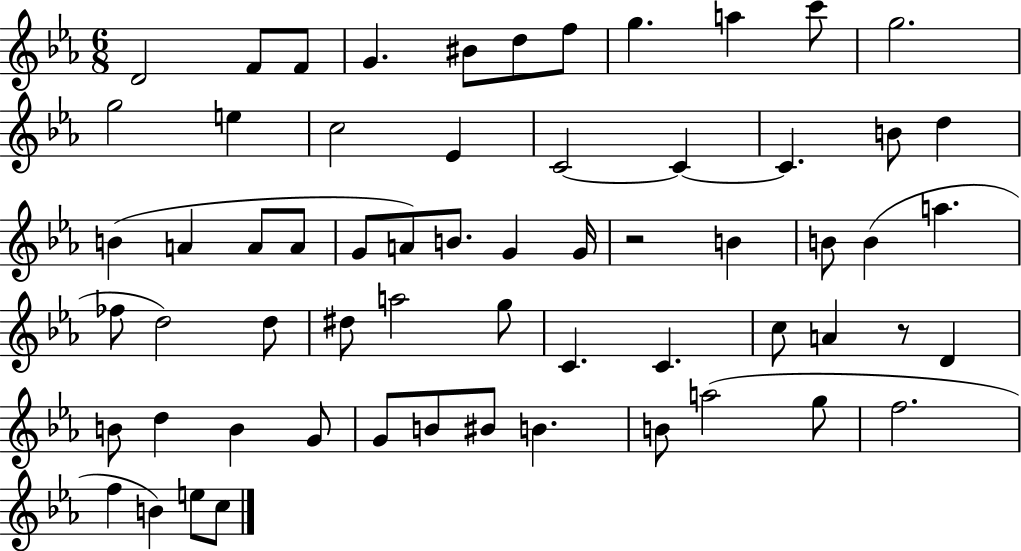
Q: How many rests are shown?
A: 2